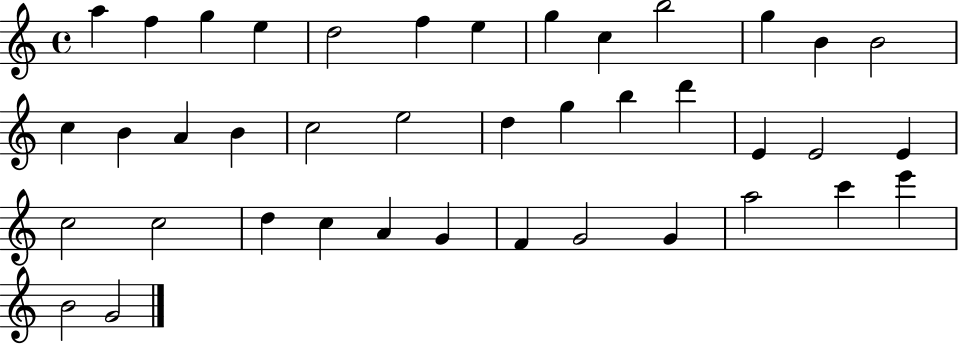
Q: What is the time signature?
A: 4/4